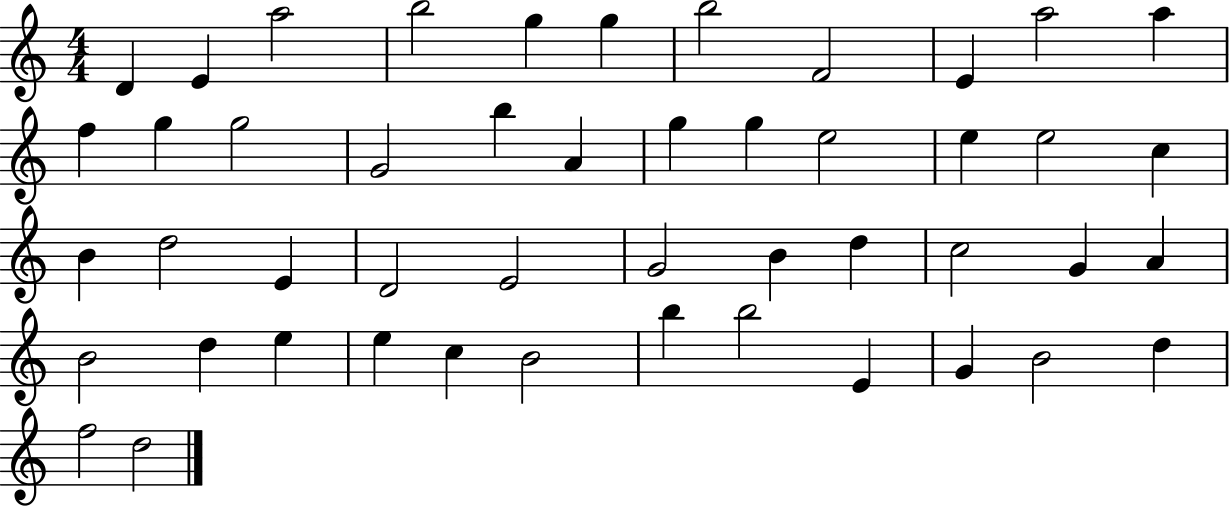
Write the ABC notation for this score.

X:1
T:
M:4/4
L:1/8
K:C
D2 E2 a4 | b4 g2 g2 | b4 F4 | E2 a4 a2 |
f2 g2 g4 | G4 b2 A2 | g2 g2 e4 | e2 e4 c2 |
B2 d4 E2 | D4 E4 | G4 B2 d2 | c4 G2 A2 |
B4 d2 e2 | e2 c2 B4 | b2 b4 E2 | G2 B4 d2 |
f4 d4 |]